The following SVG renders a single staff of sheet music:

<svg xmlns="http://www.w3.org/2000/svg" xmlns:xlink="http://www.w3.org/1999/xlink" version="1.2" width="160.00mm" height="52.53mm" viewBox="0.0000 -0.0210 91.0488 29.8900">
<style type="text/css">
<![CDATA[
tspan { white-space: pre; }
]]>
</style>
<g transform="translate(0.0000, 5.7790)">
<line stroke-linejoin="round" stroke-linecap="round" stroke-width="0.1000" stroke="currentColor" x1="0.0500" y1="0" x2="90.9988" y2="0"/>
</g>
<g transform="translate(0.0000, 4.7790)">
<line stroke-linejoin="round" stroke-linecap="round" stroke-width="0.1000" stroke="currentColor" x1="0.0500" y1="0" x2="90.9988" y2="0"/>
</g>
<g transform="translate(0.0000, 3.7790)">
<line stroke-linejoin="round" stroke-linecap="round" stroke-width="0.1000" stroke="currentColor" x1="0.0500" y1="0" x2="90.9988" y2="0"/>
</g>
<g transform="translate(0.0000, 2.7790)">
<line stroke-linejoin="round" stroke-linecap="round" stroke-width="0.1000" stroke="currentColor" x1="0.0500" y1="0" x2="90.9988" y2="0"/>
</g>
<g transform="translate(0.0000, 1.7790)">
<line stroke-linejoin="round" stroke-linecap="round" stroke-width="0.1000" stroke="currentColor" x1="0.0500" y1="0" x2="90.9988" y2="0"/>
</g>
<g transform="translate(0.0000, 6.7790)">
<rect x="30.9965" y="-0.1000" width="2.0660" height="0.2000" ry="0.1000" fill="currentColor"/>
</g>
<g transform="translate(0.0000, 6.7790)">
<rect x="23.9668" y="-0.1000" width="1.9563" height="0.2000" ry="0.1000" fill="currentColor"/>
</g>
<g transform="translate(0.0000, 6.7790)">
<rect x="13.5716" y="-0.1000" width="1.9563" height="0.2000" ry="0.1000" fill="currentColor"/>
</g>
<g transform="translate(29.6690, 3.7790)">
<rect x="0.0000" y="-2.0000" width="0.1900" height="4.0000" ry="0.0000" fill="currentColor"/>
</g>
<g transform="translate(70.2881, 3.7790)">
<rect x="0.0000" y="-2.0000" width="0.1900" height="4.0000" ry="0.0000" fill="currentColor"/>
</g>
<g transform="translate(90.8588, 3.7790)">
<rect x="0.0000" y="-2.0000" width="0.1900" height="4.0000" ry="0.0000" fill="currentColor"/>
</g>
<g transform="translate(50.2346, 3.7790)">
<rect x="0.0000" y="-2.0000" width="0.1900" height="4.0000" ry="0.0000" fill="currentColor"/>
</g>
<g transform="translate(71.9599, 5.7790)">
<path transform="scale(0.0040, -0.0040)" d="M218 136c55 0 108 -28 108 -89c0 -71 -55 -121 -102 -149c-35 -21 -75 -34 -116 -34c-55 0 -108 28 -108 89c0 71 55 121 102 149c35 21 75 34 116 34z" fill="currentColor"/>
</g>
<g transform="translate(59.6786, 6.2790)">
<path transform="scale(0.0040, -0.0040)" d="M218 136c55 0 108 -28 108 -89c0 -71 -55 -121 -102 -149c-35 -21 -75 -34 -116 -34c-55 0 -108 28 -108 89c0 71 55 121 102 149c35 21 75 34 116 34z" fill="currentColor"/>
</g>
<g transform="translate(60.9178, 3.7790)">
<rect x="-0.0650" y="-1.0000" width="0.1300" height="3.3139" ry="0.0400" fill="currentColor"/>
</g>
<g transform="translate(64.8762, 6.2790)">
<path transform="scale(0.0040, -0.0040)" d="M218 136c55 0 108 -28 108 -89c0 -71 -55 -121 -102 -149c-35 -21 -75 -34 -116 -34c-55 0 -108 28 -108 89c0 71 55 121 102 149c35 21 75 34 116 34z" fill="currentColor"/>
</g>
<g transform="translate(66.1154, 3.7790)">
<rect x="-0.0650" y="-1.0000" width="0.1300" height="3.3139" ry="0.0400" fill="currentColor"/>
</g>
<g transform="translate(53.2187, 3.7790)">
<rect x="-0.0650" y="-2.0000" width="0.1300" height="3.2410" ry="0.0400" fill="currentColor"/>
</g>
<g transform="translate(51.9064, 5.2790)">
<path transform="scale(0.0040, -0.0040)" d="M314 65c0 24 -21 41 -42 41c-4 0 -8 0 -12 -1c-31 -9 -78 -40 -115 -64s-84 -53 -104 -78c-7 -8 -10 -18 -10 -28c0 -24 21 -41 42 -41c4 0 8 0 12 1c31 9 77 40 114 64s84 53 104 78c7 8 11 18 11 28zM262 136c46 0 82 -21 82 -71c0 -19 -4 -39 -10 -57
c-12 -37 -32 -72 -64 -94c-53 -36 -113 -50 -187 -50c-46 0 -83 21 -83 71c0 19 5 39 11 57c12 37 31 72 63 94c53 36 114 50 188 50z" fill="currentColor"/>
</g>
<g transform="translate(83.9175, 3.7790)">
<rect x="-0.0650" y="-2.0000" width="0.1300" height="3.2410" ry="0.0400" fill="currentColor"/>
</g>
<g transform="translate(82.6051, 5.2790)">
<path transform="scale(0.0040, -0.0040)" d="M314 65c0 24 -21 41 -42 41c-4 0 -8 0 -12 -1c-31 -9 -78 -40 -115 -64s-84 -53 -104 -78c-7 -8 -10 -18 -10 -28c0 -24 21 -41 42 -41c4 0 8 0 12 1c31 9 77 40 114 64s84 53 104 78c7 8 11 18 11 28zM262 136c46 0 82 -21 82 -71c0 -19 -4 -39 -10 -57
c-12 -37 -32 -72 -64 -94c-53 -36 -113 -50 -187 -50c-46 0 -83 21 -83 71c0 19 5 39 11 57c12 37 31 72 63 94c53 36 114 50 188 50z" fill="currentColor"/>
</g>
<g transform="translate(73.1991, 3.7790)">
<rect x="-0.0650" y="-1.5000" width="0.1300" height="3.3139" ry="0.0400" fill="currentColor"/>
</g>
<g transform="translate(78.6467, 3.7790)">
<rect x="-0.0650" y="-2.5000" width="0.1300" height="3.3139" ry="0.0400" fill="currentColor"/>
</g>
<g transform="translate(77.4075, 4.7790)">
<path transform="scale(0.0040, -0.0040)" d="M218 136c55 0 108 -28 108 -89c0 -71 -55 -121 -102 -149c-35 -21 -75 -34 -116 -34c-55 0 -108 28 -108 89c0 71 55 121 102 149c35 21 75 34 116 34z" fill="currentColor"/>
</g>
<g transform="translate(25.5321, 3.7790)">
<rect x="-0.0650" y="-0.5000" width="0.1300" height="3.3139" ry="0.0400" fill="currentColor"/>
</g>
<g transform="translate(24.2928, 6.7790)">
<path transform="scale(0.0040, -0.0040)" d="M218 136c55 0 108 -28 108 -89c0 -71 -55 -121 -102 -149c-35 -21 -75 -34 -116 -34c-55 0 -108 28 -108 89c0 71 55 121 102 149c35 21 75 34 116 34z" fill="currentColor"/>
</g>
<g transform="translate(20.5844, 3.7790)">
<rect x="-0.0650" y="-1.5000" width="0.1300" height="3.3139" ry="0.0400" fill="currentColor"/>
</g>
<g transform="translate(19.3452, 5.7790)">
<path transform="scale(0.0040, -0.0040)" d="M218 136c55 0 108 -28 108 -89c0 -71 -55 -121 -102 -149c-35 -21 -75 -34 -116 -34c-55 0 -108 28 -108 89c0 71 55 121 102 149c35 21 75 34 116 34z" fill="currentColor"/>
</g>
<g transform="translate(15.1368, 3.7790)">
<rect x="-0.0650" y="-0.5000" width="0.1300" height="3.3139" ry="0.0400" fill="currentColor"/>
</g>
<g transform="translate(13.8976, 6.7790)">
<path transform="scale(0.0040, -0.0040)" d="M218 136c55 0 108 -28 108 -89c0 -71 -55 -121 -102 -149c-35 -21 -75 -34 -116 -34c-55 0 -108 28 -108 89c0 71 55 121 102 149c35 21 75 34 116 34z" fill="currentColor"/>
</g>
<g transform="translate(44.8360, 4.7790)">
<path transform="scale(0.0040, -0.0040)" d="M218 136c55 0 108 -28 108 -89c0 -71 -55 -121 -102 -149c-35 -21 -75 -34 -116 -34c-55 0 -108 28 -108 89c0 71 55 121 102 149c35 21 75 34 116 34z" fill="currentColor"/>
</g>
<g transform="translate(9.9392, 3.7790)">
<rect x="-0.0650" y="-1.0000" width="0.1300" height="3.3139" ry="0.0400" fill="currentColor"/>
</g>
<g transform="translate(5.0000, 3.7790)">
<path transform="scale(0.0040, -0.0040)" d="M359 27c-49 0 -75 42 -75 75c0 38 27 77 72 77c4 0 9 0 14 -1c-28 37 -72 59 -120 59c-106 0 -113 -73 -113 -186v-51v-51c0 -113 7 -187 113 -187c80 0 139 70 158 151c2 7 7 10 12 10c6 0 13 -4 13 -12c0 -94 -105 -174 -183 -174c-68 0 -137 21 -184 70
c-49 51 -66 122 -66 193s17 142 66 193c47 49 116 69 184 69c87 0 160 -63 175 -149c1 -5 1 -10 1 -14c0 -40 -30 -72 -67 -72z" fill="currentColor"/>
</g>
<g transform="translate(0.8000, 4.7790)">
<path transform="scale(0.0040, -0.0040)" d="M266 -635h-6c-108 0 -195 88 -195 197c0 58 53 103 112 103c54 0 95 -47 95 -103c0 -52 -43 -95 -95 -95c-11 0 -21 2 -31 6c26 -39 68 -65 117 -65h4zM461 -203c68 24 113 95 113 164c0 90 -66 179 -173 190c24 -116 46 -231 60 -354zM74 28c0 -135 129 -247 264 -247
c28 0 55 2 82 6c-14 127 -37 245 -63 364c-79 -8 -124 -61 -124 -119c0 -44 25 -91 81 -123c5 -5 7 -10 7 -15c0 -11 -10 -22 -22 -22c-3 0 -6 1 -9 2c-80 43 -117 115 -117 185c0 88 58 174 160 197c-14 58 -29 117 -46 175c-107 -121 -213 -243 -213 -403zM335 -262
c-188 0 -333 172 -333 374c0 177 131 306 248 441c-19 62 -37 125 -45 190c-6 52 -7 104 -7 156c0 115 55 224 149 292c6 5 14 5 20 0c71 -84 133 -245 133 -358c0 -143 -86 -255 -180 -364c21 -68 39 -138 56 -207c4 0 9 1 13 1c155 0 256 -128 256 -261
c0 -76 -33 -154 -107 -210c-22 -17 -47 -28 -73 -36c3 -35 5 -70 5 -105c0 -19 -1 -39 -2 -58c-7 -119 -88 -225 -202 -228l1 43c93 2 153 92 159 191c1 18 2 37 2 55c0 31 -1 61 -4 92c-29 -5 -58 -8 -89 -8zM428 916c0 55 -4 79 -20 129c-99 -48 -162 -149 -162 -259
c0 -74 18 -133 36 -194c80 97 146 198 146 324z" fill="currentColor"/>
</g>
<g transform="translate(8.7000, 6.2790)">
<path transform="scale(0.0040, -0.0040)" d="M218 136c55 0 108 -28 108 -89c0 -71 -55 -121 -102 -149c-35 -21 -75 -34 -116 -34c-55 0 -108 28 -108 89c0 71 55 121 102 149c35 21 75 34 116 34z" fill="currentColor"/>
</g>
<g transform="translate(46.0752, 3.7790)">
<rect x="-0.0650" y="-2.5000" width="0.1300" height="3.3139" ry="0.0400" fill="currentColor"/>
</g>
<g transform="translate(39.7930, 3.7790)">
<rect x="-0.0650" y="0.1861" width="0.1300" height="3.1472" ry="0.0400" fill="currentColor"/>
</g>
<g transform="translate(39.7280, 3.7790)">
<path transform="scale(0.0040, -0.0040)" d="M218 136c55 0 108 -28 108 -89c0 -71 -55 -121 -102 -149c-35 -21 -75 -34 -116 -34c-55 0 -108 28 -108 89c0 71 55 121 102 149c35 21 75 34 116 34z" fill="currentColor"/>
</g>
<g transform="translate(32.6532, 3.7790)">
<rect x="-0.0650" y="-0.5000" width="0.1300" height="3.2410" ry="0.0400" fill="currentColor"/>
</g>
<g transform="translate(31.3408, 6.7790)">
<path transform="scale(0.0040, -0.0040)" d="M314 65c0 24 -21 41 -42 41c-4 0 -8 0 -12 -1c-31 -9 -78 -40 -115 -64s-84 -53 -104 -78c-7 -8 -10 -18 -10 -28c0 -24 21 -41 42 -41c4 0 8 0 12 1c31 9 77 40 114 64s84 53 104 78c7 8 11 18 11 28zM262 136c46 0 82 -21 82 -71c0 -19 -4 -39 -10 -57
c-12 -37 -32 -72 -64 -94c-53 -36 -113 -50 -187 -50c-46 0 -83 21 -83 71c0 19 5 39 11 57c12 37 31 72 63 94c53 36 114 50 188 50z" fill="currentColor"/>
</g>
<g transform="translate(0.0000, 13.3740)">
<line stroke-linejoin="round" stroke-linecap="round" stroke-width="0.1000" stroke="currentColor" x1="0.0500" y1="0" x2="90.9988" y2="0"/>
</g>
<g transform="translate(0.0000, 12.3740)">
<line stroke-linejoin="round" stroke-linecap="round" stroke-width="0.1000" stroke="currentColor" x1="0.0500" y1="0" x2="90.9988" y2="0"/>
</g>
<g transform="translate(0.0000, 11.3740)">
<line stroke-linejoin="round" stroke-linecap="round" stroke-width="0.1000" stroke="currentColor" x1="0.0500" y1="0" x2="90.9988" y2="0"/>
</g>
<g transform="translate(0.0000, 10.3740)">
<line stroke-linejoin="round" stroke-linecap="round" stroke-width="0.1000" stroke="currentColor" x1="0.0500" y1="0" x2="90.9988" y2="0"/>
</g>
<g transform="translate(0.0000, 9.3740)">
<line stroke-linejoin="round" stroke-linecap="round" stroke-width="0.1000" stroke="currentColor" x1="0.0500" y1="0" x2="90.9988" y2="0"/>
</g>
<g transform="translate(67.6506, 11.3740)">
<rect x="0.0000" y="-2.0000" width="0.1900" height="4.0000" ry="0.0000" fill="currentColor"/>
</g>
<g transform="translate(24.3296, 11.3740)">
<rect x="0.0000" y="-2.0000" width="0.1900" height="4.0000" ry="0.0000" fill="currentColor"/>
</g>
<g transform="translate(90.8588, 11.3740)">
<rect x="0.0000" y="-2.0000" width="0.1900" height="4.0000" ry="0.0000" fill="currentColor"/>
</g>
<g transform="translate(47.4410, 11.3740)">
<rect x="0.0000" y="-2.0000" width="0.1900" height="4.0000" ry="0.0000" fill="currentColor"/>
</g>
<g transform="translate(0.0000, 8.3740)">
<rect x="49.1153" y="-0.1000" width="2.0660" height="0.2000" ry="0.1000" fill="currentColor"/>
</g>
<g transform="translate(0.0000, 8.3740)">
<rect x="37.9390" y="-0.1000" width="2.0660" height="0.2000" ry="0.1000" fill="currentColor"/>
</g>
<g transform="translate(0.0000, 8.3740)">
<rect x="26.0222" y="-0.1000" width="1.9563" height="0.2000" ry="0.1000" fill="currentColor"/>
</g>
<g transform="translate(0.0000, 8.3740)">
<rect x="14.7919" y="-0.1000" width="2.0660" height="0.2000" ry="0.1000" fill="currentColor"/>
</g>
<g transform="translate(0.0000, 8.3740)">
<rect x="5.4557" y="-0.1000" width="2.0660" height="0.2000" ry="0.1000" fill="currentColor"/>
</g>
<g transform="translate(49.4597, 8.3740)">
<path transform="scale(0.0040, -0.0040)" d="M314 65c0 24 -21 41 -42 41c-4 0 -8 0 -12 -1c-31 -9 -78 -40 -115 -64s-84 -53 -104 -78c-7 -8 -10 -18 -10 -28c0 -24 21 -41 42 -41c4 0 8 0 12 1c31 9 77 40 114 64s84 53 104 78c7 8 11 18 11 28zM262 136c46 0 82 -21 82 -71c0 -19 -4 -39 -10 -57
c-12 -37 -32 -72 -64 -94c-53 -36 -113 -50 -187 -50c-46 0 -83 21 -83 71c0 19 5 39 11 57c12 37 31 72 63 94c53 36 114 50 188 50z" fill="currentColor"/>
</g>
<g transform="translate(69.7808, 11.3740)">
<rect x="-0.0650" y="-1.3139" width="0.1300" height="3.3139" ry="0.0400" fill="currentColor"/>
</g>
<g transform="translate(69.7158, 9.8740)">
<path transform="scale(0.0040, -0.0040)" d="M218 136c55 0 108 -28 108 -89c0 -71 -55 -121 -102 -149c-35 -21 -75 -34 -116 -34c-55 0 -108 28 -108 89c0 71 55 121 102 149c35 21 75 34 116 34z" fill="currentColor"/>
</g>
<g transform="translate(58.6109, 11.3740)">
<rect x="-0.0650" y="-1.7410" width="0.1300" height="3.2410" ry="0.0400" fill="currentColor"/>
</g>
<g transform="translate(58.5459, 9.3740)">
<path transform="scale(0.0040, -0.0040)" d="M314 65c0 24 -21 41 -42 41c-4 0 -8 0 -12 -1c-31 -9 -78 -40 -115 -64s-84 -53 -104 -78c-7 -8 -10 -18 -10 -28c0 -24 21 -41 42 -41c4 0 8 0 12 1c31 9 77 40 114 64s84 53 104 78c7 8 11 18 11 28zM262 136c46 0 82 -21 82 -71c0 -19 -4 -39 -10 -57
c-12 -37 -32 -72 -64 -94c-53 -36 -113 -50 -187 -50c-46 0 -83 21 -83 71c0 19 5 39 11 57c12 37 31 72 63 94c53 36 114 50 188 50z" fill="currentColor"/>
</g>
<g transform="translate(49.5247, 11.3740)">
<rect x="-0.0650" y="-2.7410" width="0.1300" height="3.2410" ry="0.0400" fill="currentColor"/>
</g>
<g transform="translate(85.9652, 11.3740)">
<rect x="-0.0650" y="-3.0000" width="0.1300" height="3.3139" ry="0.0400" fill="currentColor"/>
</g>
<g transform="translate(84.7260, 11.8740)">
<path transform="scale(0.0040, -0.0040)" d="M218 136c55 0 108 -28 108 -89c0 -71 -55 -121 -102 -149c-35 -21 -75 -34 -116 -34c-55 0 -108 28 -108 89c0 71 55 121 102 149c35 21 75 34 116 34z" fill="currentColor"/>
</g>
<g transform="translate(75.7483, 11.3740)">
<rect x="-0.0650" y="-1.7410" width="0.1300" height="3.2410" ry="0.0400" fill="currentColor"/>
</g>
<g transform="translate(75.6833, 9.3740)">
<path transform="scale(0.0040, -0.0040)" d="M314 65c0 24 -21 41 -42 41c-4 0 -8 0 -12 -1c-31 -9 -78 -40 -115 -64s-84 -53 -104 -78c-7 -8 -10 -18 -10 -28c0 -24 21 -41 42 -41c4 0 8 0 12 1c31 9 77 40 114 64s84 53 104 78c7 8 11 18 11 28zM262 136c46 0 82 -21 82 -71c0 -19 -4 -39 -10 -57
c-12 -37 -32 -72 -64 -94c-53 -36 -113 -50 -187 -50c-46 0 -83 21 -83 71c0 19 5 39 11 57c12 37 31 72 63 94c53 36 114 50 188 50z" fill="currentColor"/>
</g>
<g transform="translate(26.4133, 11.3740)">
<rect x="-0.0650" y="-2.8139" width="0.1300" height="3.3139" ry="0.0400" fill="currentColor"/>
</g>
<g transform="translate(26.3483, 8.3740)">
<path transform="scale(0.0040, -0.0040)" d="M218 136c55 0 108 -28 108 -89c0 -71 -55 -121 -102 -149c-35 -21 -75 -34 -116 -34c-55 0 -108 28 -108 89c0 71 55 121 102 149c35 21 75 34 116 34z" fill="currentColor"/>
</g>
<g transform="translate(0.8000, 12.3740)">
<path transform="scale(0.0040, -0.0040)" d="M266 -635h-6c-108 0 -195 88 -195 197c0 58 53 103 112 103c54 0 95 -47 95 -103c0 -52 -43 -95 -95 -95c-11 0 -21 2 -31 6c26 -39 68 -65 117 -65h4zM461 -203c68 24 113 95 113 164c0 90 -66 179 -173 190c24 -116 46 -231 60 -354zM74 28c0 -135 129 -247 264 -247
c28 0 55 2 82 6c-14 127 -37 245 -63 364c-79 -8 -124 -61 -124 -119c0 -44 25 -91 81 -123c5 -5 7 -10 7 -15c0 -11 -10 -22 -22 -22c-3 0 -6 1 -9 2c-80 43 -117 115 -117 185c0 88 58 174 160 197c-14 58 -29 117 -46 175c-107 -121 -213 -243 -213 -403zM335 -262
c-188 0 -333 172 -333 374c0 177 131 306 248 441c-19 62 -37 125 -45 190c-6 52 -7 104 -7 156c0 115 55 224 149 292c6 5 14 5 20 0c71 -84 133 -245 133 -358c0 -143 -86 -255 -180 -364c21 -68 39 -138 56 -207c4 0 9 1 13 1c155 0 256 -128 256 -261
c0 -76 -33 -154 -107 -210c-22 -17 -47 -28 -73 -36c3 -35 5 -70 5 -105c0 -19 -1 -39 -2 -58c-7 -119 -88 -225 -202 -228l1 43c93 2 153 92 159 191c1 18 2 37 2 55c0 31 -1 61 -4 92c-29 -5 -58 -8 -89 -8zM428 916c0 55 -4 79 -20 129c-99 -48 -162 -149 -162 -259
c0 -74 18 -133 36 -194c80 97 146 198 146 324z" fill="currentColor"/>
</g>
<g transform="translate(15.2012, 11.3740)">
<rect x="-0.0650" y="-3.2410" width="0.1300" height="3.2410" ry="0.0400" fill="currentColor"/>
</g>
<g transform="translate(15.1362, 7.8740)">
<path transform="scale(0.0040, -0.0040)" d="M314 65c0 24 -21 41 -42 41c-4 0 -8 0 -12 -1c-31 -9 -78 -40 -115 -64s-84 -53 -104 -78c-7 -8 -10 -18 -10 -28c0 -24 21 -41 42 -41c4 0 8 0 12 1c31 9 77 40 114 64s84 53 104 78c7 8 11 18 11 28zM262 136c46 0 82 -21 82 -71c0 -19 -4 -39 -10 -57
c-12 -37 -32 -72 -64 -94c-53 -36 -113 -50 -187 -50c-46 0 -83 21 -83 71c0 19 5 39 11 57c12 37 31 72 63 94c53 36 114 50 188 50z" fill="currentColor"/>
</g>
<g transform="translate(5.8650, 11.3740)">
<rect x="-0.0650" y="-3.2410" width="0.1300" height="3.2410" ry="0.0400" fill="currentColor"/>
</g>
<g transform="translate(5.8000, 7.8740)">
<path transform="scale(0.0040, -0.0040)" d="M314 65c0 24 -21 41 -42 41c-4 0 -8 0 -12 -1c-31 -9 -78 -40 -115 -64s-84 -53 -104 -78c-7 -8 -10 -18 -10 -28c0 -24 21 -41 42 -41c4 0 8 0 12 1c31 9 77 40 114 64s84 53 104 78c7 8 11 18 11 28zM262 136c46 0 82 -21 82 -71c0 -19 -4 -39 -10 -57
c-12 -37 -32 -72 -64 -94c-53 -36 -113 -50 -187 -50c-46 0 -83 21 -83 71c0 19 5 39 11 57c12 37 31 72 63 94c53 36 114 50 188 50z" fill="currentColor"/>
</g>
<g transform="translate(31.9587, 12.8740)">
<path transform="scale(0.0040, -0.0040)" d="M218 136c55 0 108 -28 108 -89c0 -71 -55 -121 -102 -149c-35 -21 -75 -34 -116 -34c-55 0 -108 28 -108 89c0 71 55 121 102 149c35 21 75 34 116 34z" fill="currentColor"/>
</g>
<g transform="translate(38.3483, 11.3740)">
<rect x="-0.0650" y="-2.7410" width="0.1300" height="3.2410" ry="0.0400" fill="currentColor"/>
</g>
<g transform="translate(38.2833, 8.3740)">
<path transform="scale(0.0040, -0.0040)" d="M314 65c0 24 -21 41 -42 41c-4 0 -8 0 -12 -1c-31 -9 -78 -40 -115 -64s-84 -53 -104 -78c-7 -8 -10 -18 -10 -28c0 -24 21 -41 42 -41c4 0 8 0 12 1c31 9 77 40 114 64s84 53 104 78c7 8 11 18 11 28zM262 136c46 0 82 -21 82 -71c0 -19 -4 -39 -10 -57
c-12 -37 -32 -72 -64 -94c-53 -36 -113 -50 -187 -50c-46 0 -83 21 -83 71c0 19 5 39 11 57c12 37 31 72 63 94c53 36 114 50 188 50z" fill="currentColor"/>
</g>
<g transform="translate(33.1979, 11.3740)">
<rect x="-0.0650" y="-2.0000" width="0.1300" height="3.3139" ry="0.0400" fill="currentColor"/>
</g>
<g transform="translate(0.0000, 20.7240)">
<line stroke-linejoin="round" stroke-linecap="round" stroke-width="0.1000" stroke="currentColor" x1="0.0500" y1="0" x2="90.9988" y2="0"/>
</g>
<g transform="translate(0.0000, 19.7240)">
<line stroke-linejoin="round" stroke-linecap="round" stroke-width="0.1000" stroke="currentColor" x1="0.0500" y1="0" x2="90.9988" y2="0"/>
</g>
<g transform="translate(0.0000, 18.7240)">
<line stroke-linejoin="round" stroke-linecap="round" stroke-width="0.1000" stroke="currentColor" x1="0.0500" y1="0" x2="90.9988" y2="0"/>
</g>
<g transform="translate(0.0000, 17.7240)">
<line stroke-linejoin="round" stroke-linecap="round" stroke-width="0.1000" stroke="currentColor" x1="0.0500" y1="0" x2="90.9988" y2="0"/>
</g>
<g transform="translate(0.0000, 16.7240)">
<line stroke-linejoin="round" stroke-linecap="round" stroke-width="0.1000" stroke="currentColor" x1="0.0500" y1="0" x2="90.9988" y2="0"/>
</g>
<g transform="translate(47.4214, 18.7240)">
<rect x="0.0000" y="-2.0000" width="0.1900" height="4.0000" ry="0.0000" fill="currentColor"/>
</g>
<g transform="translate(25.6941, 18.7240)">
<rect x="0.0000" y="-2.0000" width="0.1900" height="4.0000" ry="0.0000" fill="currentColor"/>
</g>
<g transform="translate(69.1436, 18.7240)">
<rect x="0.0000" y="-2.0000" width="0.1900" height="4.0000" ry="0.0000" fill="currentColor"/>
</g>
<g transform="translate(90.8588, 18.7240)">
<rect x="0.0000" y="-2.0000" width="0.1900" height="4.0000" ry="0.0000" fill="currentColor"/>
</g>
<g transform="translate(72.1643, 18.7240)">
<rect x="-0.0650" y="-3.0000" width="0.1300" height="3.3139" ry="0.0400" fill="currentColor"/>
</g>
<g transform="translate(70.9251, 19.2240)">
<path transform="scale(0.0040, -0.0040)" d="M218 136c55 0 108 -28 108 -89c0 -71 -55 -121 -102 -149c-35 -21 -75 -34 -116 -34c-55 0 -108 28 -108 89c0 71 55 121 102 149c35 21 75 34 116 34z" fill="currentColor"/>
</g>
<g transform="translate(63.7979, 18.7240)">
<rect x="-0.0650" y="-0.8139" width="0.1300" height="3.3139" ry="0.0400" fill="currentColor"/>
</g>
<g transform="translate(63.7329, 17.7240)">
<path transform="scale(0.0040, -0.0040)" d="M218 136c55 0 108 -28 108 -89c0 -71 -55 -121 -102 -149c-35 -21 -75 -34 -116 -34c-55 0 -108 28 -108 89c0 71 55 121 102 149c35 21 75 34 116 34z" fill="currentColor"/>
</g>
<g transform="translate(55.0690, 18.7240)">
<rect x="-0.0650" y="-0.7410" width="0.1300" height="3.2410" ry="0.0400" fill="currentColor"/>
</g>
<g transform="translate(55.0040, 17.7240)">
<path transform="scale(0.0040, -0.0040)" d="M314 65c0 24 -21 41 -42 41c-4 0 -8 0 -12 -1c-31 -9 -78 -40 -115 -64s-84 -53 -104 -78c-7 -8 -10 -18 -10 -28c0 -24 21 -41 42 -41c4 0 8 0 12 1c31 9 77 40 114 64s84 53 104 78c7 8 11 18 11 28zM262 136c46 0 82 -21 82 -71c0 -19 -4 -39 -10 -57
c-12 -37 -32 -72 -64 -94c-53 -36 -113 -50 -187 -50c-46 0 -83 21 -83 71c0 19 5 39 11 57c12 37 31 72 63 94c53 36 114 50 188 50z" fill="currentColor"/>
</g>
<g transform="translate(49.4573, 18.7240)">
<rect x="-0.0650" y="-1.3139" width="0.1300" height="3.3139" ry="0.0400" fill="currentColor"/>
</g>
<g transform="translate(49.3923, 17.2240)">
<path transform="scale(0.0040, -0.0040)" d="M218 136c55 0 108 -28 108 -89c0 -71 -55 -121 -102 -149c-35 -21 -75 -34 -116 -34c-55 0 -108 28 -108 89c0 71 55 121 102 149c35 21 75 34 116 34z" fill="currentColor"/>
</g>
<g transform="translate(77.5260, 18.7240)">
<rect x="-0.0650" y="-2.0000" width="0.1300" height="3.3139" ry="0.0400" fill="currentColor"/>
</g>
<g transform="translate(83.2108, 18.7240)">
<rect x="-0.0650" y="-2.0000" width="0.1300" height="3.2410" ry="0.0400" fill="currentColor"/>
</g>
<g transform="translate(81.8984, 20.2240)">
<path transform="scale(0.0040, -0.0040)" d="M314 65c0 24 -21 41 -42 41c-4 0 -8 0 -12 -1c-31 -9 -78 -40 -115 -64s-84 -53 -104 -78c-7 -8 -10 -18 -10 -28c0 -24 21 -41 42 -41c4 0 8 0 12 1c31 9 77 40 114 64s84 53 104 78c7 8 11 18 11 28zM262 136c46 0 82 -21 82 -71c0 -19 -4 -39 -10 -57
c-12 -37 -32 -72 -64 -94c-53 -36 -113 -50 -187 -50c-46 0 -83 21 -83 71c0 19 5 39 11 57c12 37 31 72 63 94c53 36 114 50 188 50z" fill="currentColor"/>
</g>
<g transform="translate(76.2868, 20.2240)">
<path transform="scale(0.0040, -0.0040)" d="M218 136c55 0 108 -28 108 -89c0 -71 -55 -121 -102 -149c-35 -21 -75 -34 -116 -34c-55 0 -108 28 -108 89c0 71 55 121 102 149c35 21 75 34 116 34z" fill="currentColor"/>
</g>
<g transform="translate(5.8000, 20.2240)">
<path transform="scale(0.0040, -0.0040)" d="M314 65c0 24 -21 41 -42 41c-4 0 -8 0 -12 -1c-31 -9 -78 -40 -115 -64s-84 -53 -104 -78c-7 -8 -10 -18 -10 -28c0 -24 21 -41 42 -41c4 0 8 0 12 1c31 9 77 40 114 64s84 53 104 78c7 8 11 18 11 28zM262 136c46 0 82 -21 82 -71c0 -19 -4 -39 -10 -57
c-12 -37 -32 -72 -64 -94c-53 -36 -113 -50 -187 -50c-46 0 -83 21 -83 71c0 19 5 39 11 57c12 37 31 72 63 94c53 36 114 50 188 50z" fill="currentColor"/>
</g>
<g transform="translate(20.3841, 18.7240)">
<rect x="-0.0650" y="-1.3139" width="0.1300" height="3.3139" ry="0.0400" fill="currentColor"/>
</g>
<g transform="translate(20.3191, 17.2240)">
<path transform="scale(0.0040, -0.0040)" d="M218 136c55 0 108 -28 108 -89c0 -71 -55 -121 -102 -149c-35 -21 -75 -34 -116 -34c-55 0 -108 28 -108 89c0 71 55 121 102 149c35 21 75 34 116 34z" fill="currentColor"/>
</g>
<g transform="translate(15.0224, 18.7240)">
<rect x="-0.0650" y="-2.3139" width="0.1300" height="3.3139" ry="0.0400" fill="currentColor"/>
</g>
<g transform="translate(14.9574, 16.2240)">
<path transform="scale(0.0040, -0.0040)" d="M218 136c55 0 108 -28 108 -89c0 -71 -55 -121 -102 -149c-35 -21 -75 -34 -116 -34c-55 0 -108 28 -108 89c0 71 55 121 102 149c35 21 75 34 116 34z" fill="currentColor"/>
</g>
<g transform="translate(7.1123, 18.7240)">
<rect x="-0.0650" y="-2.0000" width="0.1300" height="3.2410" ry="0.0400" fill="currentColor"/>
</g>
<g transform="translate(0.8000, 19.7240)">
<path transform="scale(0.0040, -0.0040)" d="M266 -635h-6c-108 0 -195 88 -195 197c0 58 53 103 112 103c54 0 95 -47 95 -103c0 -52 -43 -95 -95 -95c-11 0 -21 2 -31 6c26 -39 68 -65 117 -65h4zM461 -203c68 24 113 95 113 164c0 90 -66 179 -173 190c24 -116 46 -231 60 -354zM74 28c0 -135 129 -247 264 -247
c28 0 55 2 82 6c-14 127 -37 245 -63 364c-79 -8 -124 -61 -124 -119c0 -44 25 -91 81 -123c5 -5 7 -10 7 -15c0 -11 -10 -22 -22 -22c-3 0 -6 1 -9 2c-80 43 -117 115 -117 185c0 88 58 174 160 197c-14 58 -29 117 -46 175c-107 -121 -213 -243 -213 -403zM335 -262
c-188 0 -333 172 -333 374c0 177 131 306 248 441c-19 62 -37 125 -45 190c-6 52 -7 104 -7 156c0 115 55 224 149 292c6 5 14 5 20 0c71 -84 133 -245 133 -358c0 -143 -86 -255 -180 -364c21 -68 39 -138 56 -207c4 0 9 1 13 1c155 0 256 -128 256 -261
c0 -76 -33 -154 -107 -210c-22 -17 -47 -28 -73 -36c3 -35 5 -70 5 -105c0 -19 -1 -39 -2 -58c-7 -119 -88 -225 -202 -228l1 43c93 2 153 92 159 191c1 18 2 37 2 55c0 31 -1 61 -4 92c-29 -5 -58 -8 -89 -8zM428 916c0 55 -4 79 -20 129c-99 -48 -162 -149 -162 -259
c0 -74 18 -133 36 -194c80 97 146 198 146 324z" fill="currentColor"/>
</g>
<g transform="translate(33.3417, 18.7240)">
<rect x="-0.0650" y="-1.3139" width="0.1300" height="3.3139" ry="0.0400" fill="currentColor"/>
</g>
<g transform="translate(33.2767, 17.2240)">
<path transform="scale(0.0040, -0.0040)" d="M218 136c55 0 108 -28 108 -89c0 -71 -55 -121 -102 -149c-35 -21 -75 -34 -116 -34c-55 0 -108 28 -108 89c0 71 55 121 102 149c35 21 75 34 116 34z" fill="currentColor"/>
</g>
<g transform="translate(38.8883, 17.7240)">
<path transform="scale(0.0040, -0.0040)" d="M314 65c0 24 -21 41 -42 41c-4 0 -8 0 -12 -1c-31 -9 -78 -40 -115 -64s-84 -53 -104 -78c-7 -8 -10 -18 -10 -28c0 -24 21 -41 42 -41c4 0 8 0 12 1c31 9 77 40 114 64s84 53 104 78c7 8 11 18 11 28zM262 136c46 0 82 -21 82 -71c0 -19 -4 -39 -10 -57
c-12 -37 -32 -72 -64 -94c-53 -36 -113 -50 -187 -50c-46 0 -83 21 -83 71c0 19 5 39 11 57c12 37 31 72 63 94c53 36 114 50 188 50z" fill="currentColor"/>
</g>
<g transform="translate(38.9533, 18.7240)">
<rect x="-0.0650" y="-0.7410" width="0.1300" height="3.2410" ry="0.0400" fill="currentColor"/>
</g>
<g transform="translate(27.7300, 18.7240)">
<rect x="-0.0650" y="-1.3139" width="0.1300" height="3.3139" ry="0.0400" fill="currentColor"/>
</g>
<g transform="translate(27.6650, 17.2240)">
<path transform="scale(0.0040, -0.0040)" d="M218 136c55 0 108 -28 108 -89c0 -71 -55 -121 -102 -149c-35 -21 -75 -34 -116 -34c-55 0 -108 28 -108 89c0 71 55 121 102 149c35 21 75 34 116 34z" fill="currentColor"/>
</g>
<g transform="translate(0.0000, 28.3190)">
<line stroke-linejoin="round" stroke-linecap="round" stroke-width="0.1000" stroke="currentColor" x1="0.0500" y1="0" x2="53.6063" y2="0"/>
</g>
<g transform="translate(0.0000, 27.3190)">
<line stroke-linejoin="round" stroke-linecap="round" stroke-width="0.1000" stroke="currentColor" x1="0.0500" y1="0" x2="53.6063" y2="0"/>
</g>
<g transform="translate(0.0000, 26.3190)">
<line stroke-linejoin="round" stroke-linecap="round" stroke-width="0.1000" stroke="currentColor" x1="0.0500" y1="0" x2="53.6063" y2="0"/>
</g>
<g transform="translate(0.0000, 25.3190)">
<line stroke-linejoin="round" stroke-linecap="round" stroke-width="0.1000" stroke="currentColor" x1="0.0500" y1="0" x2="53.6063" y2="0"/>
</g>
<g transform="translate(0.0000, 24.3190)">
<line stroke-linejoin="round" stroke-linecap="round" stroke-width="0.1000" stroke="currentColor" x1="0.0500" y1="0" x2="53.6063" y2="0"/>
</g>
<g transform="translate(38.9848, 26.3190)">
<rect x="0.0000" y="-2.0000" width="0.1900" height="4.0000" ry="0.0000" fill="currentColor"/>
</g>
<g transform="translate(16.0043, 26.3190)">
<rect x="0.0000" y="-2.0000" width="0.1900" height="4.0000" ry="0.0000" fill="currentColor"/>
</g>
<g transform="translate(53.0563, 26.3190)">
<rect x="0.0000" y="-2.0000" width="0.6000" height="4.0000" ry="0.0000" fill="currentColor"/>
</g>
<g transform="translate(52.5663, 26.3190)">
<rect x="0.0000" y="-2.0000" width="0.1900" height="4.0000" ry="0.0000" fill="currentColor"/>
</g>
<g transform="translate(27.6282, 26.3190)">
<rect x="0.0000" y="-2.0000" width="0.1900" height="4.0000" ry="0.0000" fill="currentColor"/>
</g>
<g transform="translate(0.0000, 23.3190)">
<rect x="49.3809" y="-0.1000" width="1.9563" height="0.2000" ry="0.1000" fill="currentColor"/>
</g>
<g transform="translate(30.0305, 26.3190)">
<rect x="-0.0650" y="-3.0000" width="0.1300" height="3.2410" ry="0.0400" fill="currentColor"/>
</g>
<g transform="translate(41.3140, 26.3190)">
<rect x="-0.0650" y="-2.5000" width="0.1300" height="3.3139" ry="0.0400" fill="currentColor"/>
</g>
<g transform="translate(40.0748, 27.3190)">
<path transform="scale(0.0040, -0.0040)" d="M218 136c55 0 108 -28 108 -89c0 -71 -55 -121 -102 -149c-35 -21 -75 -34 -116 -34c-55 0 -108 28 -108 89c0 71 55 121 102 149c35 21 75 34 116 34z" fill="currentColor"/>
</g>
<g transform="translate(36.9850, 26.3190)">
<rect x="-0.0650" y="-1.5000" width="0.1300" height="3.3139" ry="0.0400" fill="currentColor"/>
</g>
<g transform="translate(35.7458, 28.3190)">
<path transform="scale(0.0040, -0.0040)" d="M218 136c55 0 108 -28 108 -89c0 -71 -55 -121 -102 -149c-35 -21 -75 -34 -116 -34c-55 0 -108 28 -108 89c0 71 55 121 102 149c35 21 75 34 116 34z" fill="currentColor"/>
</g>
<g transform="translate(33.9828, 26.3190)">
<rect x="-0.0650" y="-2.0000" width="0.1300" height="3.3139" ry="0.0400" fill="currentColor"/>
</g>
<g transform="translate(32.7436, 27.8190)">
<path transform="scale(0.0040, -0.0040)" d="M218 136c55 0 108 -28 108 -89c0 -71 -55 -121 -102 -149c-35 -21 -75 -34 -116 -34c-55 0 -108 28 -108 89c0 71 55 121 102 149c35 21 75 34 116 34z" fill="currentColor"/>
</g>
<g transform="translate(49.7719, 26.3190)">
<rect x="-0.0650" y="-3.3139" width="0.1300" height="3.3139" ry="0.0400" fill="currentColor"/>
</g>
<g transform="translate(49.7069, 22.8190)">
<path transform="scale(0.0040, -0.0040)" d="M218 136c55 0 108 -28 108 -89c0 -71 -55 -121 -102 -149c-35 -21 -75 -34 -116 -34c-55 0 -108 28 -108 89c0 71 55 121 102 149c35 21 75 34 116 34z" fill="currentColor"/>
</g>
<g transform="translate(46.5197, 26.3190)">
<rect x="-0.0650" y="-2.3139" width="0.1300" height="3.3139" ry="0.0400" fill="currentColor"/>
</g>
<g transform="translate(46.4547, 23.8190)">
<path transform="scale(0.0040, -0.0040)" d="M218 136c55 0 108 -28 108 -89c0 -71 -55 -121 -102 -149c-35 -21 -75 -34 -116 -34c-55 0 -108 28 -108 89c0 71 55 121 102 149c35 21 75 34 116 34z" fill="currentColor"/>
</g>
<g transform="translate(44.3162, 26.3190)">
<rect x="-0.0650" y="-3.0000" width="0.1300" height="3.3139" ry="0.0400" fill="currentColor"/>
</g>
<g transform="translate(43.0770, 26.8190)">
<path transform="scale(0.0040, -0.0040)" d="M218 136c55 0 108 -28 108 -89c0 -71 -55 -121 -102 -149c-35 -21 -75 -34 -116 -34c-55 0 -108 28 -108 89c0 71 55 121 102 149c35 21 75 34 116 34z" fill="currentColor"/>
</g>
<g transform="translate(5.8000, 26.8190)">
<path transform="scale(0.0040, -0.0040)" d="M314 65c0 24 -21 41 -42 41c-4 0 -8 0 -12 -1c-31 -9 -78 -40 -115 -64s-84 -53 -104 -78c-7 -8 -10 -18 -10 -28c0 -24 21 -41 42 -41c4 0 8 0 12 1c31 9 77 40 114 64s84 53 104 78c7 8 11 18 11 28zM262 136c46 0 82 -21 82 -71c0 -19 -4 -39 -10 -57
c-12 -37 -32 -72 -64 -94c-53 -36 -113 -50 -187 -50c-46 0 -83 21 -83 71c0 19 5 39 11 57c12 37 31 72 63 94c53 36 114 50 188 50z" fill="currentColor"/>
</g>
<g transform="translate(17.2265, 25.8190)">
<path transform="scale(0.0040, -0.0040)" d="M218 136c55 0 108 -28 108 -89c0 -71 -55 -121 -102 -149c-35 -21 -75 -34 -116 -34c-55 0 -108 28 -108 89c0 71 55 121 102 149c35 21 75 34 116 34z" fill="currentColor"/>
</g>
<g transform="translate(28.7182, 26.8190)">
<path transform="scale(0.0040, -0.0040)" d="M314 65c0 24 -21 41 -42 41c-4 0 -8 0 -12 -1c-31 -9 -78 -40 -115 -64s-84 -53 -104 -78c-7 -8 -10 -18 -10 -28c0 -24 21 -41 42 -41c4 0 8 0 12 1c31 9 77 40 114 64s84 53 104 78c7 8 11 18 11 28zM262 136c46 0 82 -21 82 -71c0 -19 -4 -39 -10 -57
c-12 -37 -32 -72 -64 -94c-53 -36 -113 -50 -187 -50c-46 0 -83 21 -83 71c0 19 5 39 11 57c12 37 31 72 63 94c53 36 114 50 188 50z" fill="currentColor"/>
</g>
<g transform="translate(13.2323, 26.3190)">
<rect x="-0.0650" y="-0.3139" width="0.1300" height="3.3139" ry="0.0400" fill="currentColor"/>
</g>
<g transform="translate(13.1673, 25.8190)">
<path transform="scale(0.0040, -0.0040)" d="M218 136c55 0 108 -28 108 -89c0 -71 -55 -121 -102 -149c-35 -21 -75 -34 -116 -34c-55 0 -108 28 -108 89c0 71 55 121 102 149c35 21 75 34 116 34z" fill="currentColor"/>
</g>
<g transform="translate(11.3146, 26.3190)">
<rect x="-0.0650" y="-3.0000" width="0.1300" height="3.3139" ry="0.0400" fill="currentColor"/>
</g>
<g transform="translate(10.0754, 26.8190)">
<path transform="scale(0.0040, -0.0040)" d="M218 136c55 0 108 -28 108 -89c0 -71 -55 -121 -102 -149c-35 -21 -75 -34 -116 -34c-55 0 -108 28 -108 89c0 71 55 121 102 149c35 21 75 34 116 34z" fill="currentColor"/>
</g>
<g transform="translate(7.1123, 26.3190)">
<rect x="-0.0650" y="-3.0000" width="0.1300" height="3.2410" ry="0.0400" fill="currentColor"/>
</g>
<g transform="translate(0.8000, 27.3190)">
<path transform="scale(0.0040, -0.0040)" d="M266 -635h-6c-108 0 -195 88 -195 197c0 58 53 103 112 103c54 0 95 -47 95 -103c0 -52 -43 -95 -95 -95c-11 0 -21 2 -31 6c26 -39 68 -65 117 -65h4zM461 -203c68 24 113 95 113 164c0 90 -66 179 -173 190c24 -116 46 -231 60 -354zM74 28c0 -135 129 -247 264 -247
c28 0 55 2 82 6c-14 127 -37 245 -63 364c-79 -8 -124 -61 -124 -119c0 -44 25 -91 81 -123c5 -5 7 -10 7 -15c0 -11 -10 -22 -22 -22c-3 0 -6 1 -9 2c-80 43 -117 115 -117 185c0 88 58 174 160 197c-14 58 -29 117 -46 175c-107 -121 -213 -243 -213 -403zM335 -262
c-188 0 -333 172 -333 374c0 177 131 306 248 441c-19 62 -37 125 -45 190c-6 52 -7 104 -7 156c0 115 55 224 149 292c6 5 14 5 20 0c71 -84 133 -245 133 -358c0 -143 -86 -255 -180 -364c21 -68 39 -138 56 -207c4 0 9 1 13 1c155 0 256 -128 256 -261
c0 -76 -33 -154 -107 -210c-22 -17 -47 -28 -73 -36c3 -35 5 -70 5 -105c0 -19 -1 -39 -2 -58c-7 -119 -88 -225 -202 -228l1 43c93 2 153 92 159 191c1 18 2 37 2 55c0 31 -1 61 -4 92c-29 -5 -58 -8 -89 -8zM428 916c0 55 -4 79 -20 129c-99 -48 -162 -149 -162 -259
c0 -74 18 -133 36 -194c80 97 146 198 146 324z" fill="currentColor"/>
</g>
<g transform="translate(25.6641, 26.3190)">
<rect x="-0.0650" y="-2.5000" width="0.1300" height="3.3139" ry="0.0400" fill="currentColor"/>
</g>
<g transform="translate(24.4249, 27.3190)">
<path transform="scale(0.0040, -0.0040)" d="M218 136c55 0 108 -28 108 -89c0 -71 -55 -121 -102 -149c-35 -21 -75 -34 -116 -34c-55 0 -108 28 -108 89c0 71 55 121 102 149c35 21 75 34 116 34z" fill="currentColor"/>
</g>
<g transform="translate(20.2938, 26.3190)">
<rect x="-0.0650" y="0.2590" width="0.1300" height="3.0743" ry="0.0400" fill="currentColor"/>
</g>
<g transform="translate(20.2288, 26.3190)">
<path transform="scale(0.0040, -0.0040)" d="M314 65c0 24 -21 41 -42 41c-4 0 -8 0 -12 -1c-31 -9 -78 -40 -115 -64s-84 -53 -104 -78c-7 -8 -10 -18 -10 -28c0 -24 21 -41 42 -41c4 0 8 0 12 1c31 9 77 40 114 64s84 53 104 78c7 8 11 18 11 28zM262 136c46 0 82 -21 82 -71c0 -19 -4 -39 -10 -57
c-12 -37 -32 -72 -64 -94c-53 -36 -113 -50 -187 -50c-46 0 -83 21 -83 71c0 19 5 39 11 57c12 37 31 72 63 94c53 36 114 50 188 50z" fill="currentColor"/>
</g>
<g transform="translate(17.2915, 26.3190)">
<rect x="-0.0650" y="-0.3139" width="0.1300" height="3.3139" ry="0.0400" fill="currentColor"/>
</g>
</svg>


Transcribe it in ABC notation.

X:1
T:
M:C
L:1/8
K:C
D2 C2 E2 C2 | C4 B2 G2 | F4 D2 D2 | E2 G2 F4 |
b4 b4 | a2 F2 a4 | a4 f4 | e2 f4 A2 |
F4 g2 e2 | e2 e2 d4 | e2 d4 d2 | A2 F2 F4 |
A4 A2 c2 | c2 B4 G2 | A4 F2 E2 | G2 A2 g2 b2 |]